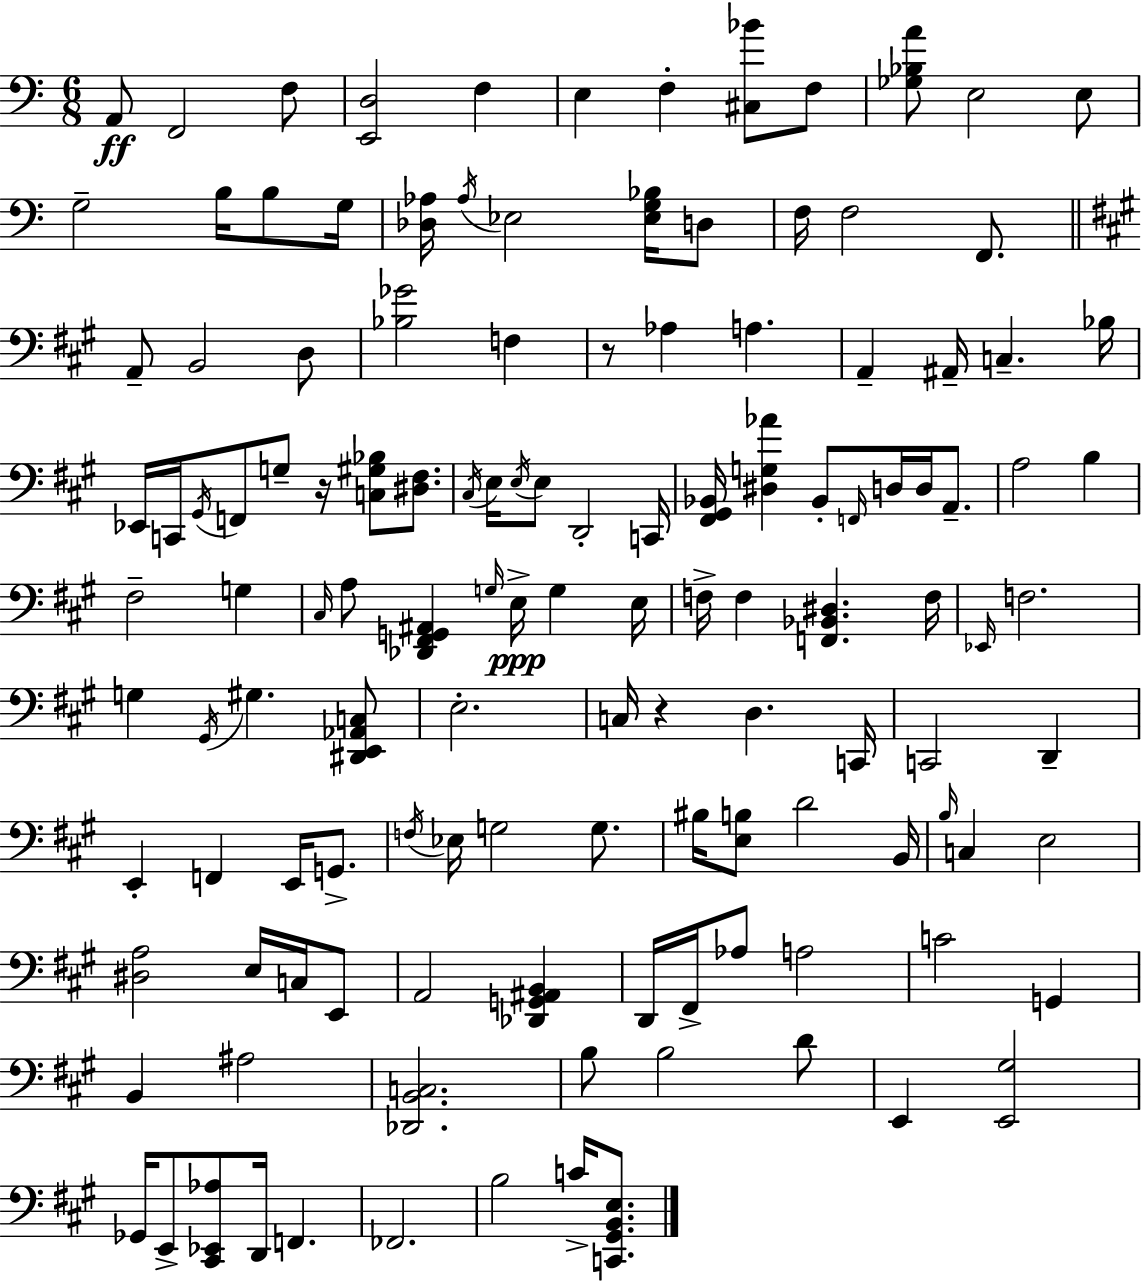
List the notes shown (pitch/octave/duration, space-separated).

A2/e F2/h F3/e [E2,D3]/h F3/q E3/q F3/q [C#3,Bb4]/e F3/e [Gb3,Bb3,A4]/e E3/h E3/e G3/h B3/s B3/e G3/s [Db3,Ab3]/s {Ab3/s} Eb3/h [Eb3,G3,Bb3]/s D3/e F3/s F3/h F2/e. A2/e B2/h D3/e [Bb3,Gb4]/h F3/q R/e Ab3/q A3/q. A2/q A#2/s C3/q. Bb3/s Eb2/s C2/s {G#2/s} F2/e G3/e R/s [C3,G#3,Bb3]/e [D#3,F#3]/e. {C#3/s} E3/s {E3/s} E3/e D2/h C2/s [F#2,G#2,Bb2]/s [D#3,G3,Ab4]/q Bb2/e {F2/s} D3/s D3/s A2/e. A3/h B3/q F#3/h G3/q {C#3/s} A3/e [Db2,F#2,G2,A#2]/q {G3/s} E3/s G3/q E3/s F3/s F3/q [F2,Bb2,D#3]/q. F3/s {Eb2/s} F3/h. G3/q {G#2/s} G#3/q. [D#2,E2,Ab2,C3]/e E3/h. C3/s R/q D3/q. C2/s C2/h D2/q E2/q F2/q E2/s G2/e. {F3/s} Eb3/s G3/h G3/e. B#3/s [E3,B3]/e D4/h B2/s {B3/s} C3/q E3/h [D#3,A3]/h E3/s C3/s E2/e A2/h [Db2,G2,A#2,B2]/q D2/s F#2/s Ab3/e A3/h C4/h G2/q B2/q A#3/h [Db2,B2,C3]/h. B3/e B3/h D4/e E2/q [E2,G#3]/h Gb2/s E2/e [C#2,Eb2,Ab3]/e D2/s F2/q. Fb2/h. B3/h C4/s [C2,G#2,B2,E3]/e.